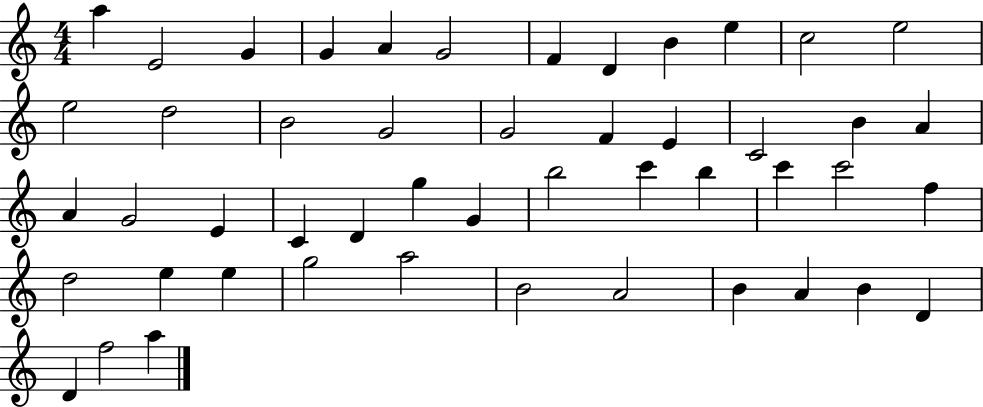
{
  \clef treble
  \numericTimeSignature
  \time 4/4
  \key c \major
  a''4 e'2 g'4 | g'4 a'4 g'2 | f'4 d'4 b'4 e''4 | c''2 e''2 | \break e''2 d''2 | b'2 g'2 | g'2 f'4 e'4 | c'2 b'4 a'4 | \break a'4 g'2 e'4 | c'4 d'4 g''4 g'4 | b''2 c'''4 b''4 | c'''4 c'''2 f''4 | \break d''2 e''4 e''4 | g''2 a''2 | b'2 a'2 | b'4 a'4 b'4 d'4 | \break d'4 f''2 a''4 | \bar "|."
}